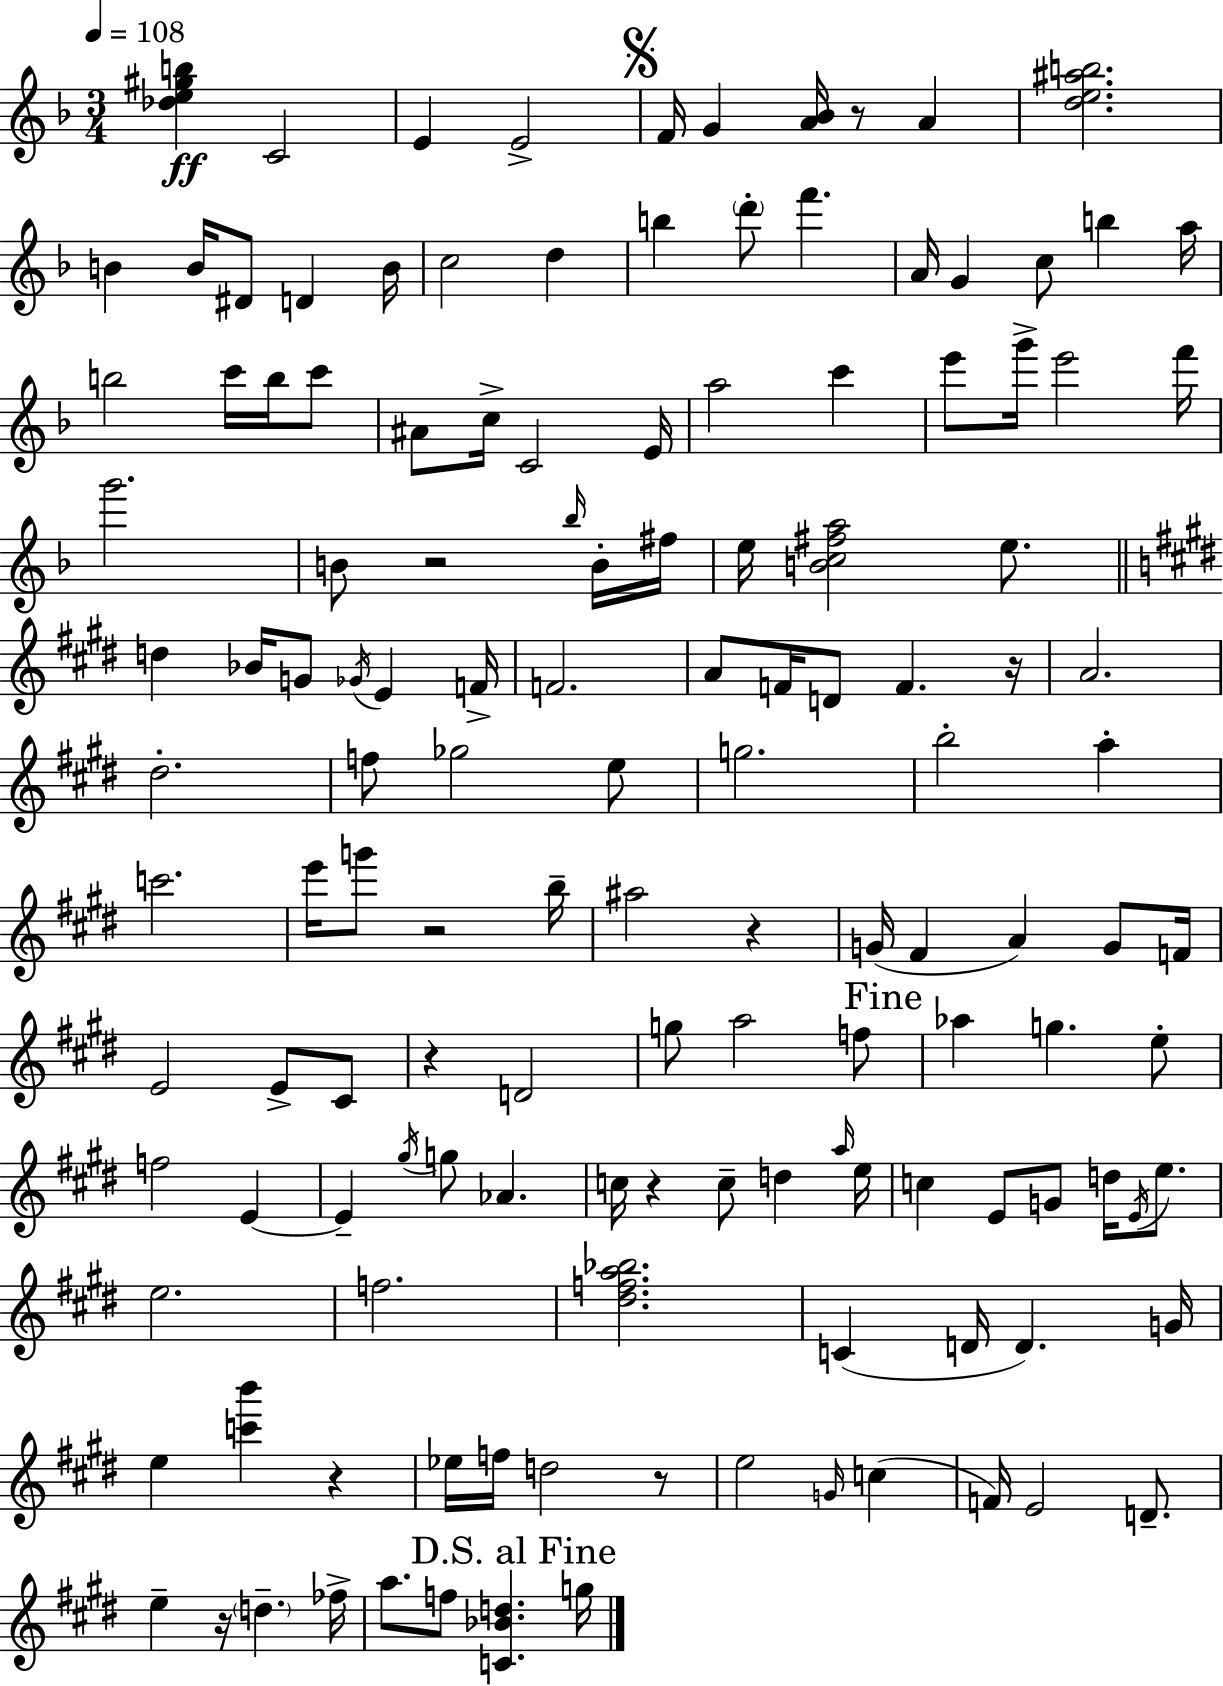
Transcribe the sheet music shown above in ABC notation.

X:1
T:
M:3/4
L:1/8
Q:1/4=108
K:Dm
!ff![_de^g=b]2 C4 | E2 !accent!E4 !segno!| F/2 G2 [AB]/2 z A2 | [de^a=b]6 |
=B2 =B/2 ^D =D2 =B/2 | c4 d2 | =b2 .d' f'3 | A/2 G2 c =b2 a/2 |
=b4 c'/2 =b/2 c' | ^A !accent!c/2 C4 E/2 | a4 c'2 | e' !accent!g'/2 e'4 f'/2 |
g'6 | =B z4 {_b/2} .=B/2 ^f/2 | e/2 [=Bc^fa]4 e3/2 ||
K:E
=d2 _B/2 =G {/_G/2} E2 !accent!=F/2 | =F6 | A =F/2 =D =F3 z/2 | A6 |
.d6 | =f _g4 e | =g6 | .b4 .a2 |
=c'6 | e'/2 =g' z4 !tenuto!b/2 | ^a4 z2 | (=G/2 F2 A2) =G =F/2 |
E4 !accent!E C | z2 =D4 | =g a4 =f "^Fine"| _a2 =g3 .e |
=f4 E2- | !tenuto!E2 {/g/2} =g _A3 | =c/2 z2 !tenuto!=c =d2 {a/2} e/2 | =c2 E =G =d/2 {/E/2} e3/2 |
e6 | =f6 | [d=fa_b]6 | (=C2 =D/2 =D3) =G/2 |
e2 [=c'b']2 z2 | _e/2 =f/2 =d4 z | e4 {=G/2} (=c2 | =F/2) E4 !tenuto!=D3/2 |
!tenuto!e2 z/2 !tenuto!=d3 !accent!_f/2 | a3/2 =f [=C_B=d]3 =g/2 "^D.S. al Fine"|]